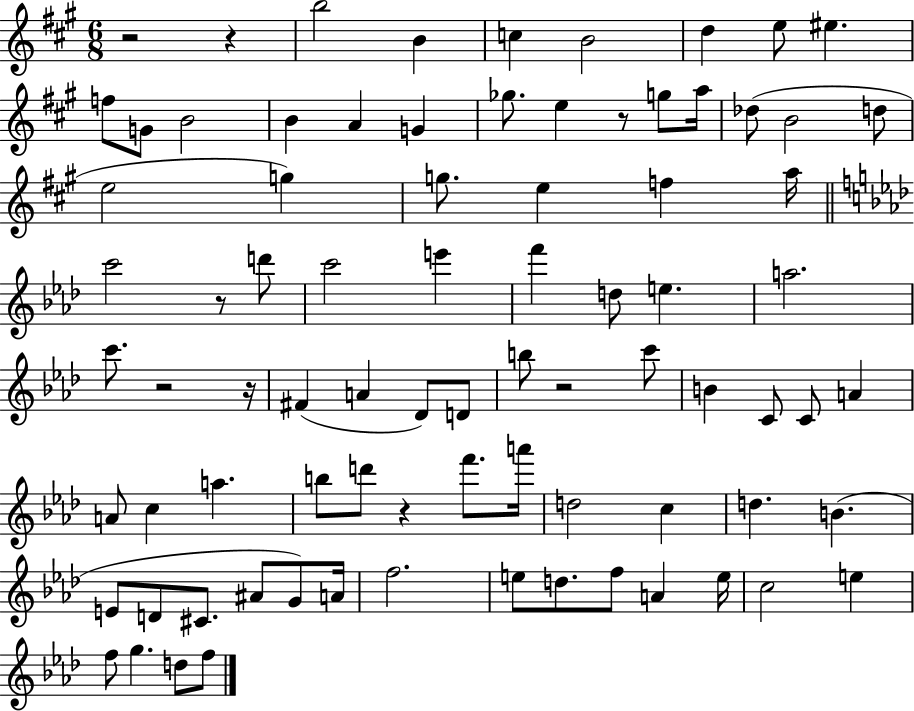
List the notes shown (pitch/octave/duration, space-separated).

R/h R/q B5/h B4/q C5/q B4/h D5/q E5/e E#5/q. F5/e G4/e B4/h B4/q A4/q G4/q Gb5/e. E5/q R/e G5/e A5/s Db5/e B4/h D5/e E5/h G5/q G5/e. E5/q F5/q A5/s C6/h R/e D6/e C6/h E6/q F6/q D5/e E5/q. A5/h. C6/e. R/h R/s F#4/q A4/q Db4/e D4/e B5/e R/h C6/e B4/q C4/e C4/e A4/q A4/e C5/q A5/q. B5/e D6/e R/q F6/e. A6/s D5/h C5/q D5/q. B4/q. E4/e D4/e C#4/e. A#4/e G4/e A4/s F5/h. E5/e D5/e. F5/e A4/q E5/s C5/h E5/q F5/e G5/q. D5/e F5/e